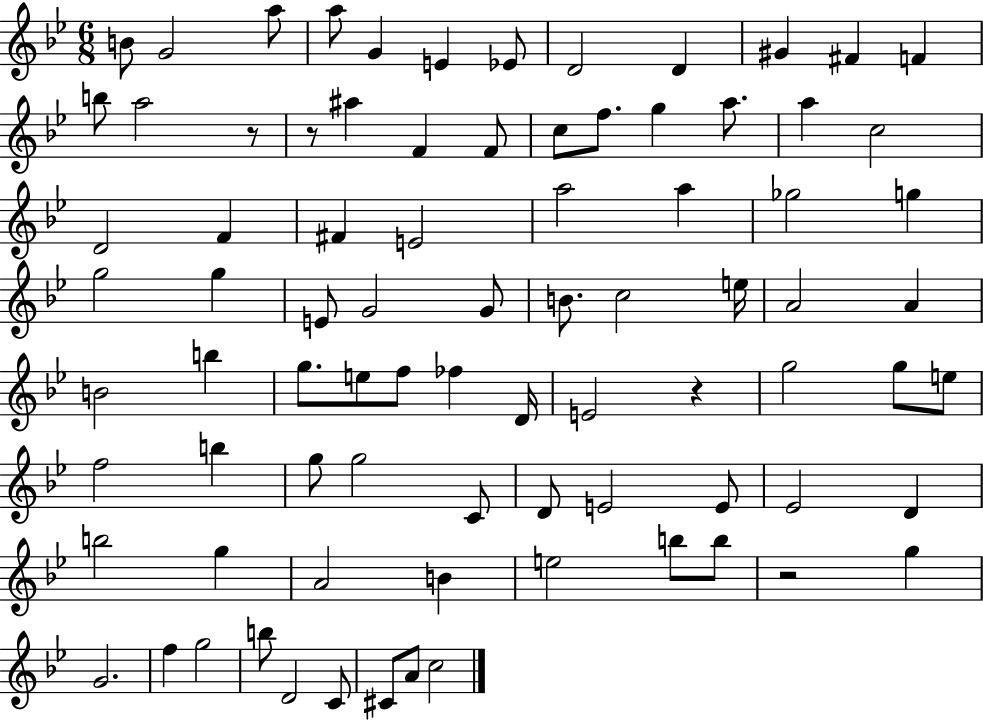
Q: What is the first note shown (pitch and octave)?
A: B4